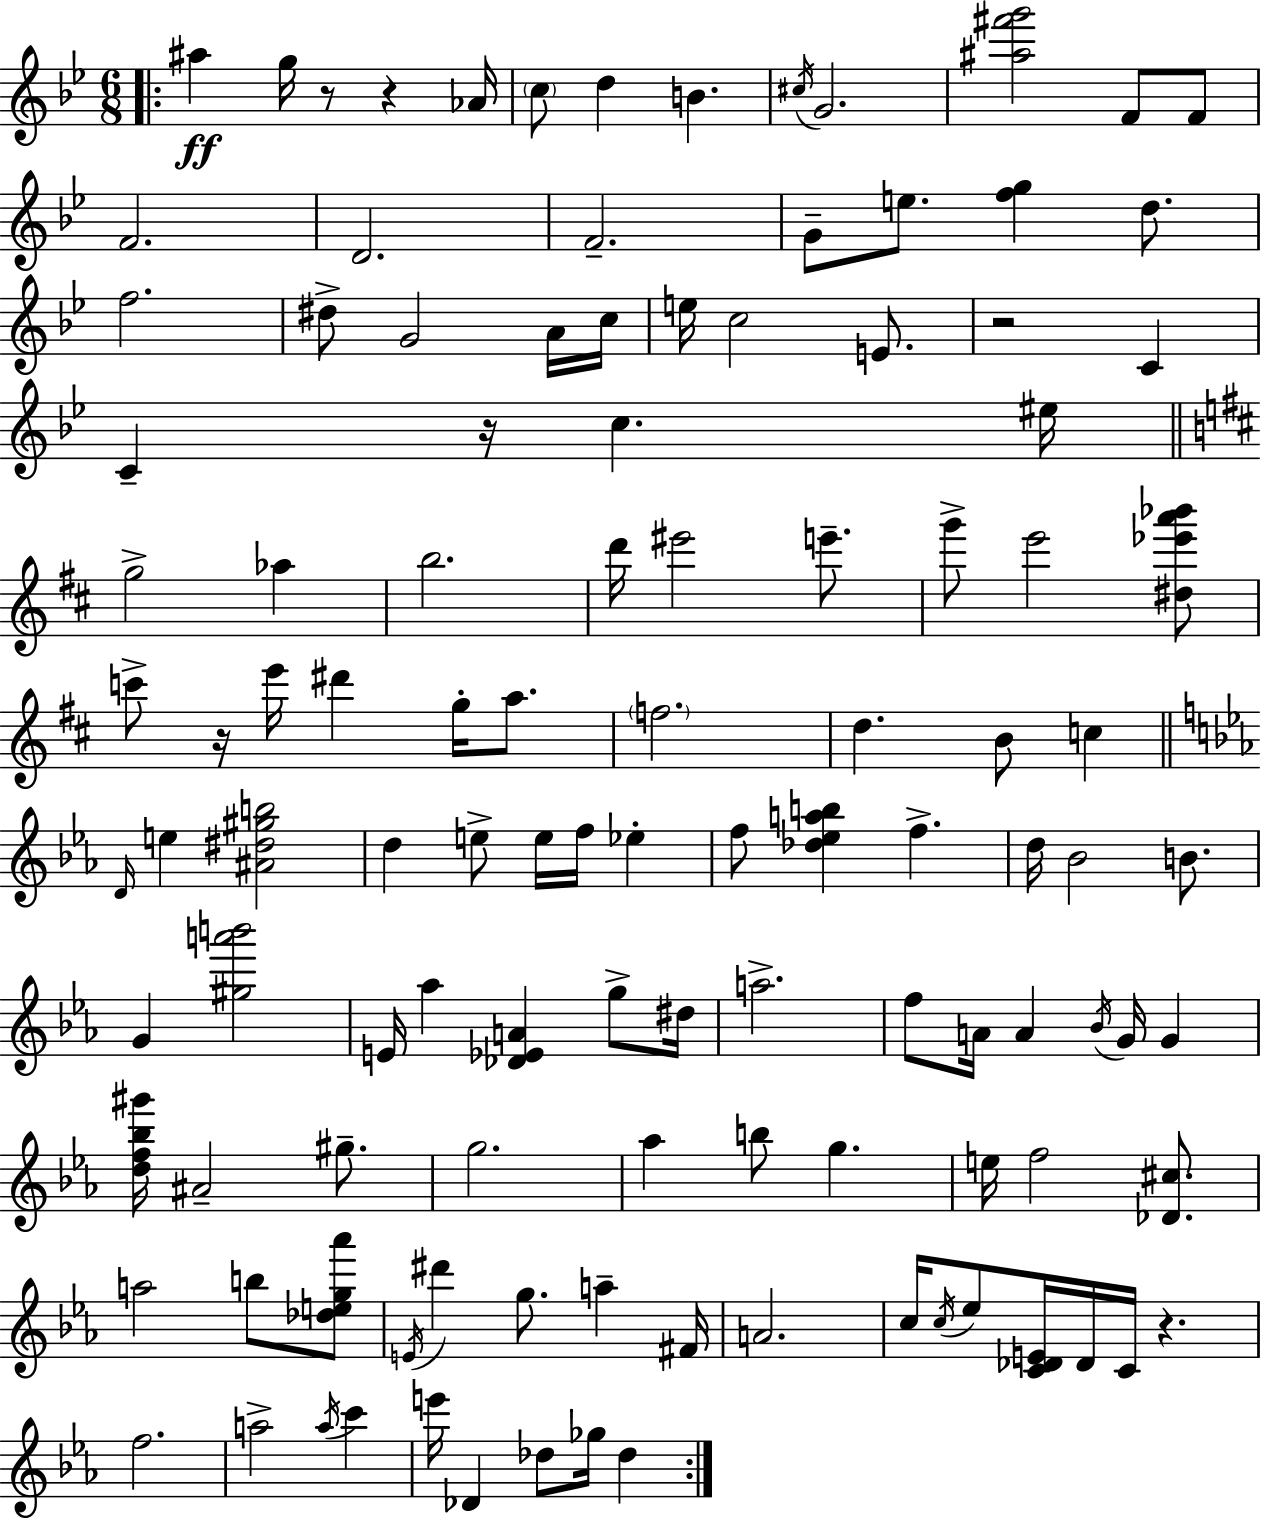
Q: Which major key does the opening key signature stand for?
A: Bb major